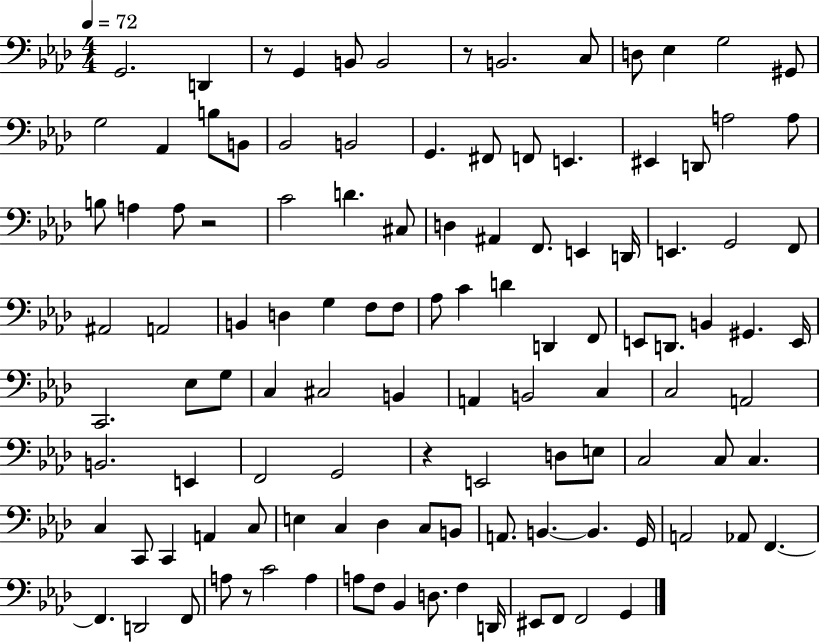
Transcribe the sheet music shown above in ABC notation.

X:1
T:
M:4/4
L:1/8
Q:1/4=72
K:Ab clef=bass
G,,6 =D,,2 | z G,,2 =B,, =B,,4 | z =B,,6 C, | =D, E,2 G,4 ^G,, |
G,4 A,,2 =B, =B,, | B,,4 =B,,4 | G,,3 ^F,, =F,, =E,,3 | ^E,,2 =D,, =A,4 =A, |
=B, =A,2 =A, z4 | C4 =D3 ^C, | =D,2 ^A,,2 F,,3/2 =E,,2 =D,,/2 | =E,,3 G,,4 F,, |
^A,,4 =A,,4 | =B,,2 =D,2 G,2 F, F, | A, C2 =D2 =D,,2 F,, | =E,, =D,,3/2 =B,,2 ^G,,3 =E,,/2 |
C,,6 E, G, | C,2 ^C,4 =B,,2 | =A,,2 =B,,4 C,2 | C,4 =A,,4 |
=B,,6 =E,,2 | F,,4 G,,4 | z2 =E,,4 =D, =E, | C,4 C, C,3 |
C,2 C,, C,,2 =A,,2 C, | =E,2 C,2 D,2 C, =B,, | =A,,3/2 =B,,3- =B,,3 G,,/2 | =A,,4 _A,, F,,3- |
F,,3 =D,,4 F,, | =A, z C4 =A,2 | =A, F, B,,2 =D,3/2 F,2 =D,,/2 | ^E,, F,, F,,4 G,,2 |]